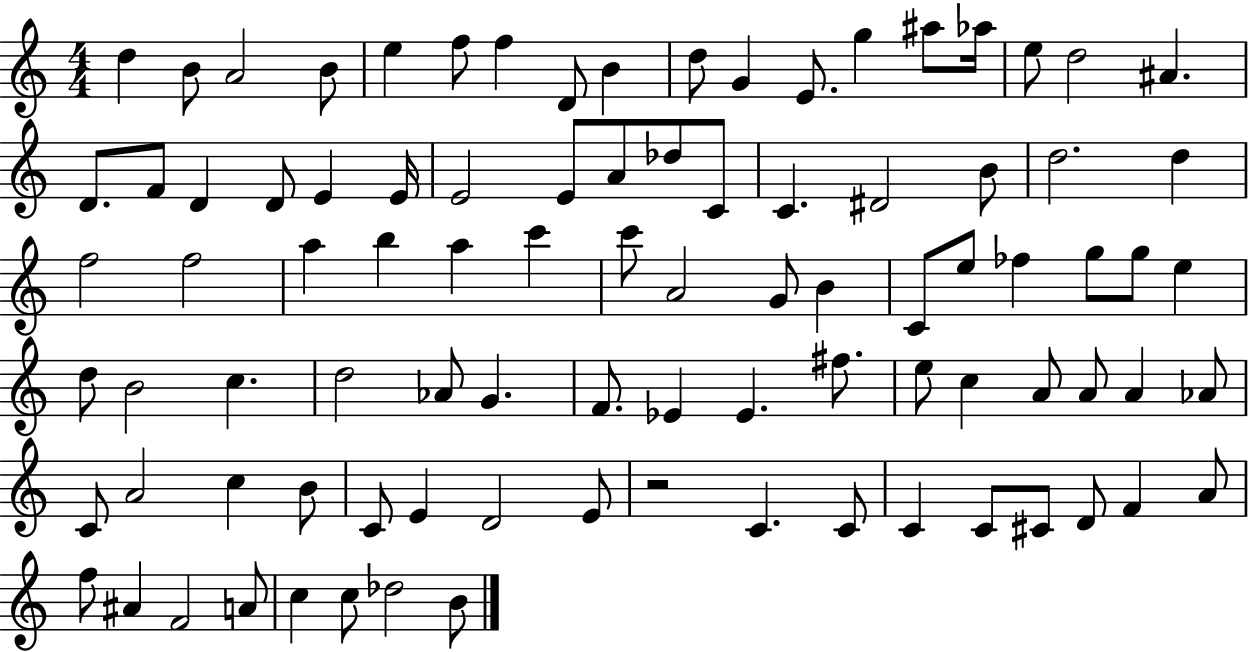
D5/q B4/e A4/h B4/e E5/q F5/e F5/q D4/e B4/q D5/e G4/q E4/e. G5/q A#5/e Ab5/s E5/e D5/h A#4/q. D4/e. F4/e D4/q D4/e E4/q E4/s E4/h E4/e A4/e Db5/e C4/e C4/q. D#4/h B4/e D5/h. D5/q F5/h F5/h A5/q B5/q A5/q C6/q C6/e A4/h G4/e B4/q C4/e E5/e Fb5/q G5/e G5/e E5/q D5/e B4/h C5/q. D5/h Ab4/e G4/q. F4/e. Eb4/q Eb4/q. F#5/e. E5/e C5/q A4/e A4/e A4/q Ab4/e C4/e A4/h C5/q B4/e C4/e E4/q D4/h E4/e R/h C4/q. C4/e C4/q C4/e C#4/e D4/e F4/q A4/e F5/e A#4/q F4/h A4/e C5/q C5/e Db5/h B4/e